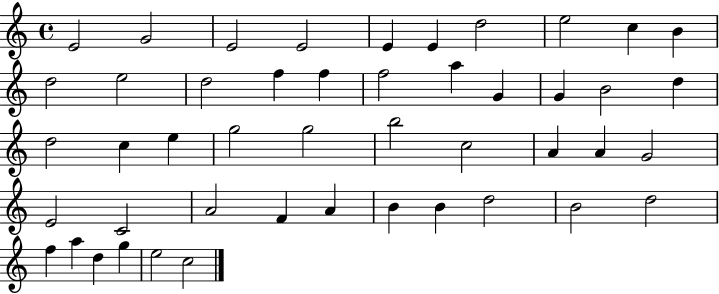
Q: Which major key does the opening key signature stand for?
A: C major